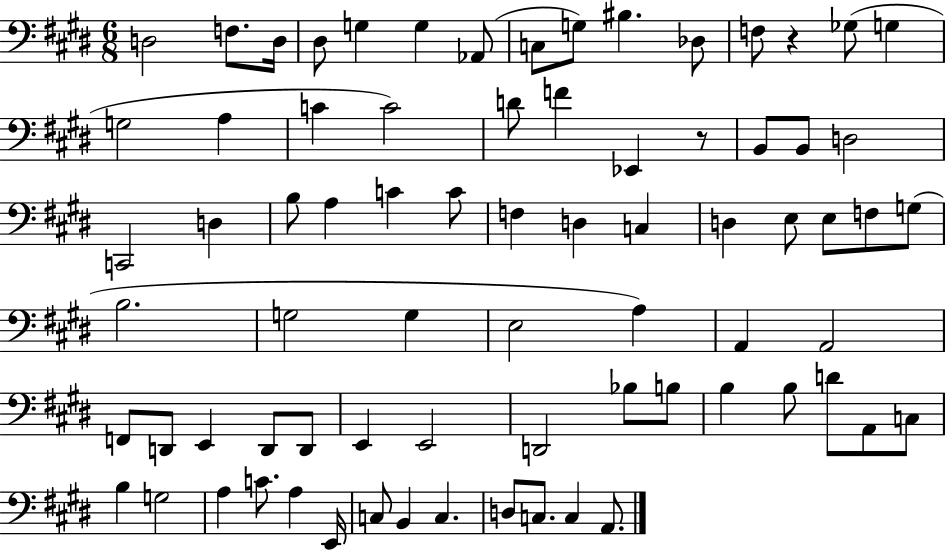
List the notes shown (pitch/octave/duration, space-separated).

D3/h F3/e. D3/s D#3/e G3/q G3/q Ab2/e C3/e G3/e B#3/q. Db3/e F3/e R/q Gb3/e G3/q G3/h A3/q C4/q C4/h D4/e F4/q Eb2/q R/e B2/e B2/e D3/h C2/h D3/q B3/e A3/q C4/q C4/e F3/q D3/q C3/q D3/q E3/e E3/e F3/e G3/e B3/h. G3/h G3/q E3/h A3/q A2/q A2/h F2/e D2/e E2/q D2/e D2/e E2/q E2/h D2/h Bb3/e B3/e B3/q B3/e D4/e A2/e C3/e B3/q G3/h A3/q C4/e. A3/q E2/s C3/e B2/q C3/q. D3/e C3/e. C3/q A2/e.